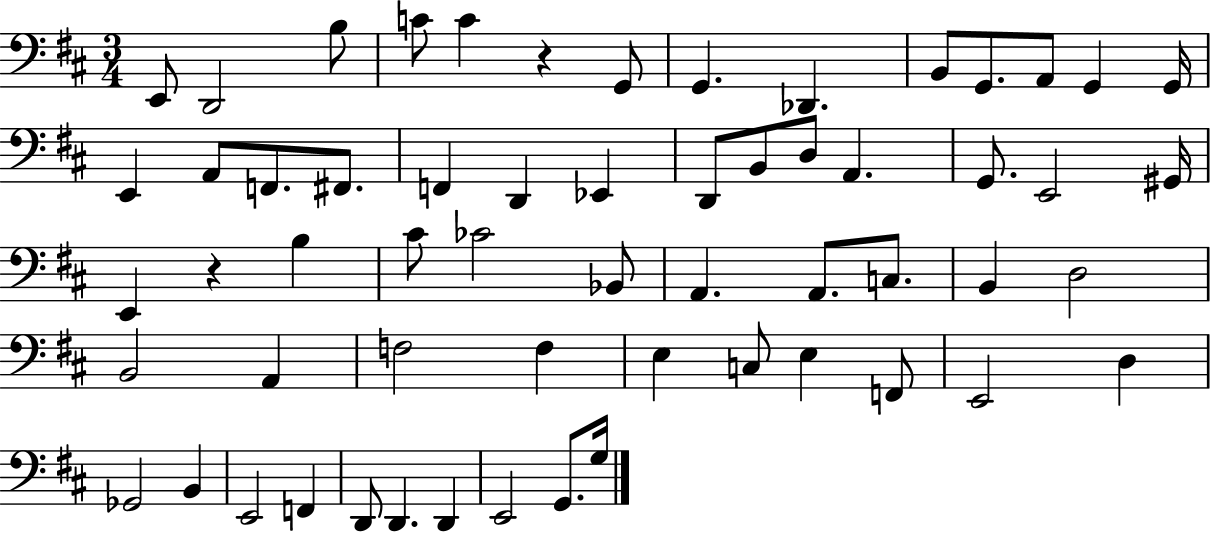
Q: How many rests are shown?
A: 2